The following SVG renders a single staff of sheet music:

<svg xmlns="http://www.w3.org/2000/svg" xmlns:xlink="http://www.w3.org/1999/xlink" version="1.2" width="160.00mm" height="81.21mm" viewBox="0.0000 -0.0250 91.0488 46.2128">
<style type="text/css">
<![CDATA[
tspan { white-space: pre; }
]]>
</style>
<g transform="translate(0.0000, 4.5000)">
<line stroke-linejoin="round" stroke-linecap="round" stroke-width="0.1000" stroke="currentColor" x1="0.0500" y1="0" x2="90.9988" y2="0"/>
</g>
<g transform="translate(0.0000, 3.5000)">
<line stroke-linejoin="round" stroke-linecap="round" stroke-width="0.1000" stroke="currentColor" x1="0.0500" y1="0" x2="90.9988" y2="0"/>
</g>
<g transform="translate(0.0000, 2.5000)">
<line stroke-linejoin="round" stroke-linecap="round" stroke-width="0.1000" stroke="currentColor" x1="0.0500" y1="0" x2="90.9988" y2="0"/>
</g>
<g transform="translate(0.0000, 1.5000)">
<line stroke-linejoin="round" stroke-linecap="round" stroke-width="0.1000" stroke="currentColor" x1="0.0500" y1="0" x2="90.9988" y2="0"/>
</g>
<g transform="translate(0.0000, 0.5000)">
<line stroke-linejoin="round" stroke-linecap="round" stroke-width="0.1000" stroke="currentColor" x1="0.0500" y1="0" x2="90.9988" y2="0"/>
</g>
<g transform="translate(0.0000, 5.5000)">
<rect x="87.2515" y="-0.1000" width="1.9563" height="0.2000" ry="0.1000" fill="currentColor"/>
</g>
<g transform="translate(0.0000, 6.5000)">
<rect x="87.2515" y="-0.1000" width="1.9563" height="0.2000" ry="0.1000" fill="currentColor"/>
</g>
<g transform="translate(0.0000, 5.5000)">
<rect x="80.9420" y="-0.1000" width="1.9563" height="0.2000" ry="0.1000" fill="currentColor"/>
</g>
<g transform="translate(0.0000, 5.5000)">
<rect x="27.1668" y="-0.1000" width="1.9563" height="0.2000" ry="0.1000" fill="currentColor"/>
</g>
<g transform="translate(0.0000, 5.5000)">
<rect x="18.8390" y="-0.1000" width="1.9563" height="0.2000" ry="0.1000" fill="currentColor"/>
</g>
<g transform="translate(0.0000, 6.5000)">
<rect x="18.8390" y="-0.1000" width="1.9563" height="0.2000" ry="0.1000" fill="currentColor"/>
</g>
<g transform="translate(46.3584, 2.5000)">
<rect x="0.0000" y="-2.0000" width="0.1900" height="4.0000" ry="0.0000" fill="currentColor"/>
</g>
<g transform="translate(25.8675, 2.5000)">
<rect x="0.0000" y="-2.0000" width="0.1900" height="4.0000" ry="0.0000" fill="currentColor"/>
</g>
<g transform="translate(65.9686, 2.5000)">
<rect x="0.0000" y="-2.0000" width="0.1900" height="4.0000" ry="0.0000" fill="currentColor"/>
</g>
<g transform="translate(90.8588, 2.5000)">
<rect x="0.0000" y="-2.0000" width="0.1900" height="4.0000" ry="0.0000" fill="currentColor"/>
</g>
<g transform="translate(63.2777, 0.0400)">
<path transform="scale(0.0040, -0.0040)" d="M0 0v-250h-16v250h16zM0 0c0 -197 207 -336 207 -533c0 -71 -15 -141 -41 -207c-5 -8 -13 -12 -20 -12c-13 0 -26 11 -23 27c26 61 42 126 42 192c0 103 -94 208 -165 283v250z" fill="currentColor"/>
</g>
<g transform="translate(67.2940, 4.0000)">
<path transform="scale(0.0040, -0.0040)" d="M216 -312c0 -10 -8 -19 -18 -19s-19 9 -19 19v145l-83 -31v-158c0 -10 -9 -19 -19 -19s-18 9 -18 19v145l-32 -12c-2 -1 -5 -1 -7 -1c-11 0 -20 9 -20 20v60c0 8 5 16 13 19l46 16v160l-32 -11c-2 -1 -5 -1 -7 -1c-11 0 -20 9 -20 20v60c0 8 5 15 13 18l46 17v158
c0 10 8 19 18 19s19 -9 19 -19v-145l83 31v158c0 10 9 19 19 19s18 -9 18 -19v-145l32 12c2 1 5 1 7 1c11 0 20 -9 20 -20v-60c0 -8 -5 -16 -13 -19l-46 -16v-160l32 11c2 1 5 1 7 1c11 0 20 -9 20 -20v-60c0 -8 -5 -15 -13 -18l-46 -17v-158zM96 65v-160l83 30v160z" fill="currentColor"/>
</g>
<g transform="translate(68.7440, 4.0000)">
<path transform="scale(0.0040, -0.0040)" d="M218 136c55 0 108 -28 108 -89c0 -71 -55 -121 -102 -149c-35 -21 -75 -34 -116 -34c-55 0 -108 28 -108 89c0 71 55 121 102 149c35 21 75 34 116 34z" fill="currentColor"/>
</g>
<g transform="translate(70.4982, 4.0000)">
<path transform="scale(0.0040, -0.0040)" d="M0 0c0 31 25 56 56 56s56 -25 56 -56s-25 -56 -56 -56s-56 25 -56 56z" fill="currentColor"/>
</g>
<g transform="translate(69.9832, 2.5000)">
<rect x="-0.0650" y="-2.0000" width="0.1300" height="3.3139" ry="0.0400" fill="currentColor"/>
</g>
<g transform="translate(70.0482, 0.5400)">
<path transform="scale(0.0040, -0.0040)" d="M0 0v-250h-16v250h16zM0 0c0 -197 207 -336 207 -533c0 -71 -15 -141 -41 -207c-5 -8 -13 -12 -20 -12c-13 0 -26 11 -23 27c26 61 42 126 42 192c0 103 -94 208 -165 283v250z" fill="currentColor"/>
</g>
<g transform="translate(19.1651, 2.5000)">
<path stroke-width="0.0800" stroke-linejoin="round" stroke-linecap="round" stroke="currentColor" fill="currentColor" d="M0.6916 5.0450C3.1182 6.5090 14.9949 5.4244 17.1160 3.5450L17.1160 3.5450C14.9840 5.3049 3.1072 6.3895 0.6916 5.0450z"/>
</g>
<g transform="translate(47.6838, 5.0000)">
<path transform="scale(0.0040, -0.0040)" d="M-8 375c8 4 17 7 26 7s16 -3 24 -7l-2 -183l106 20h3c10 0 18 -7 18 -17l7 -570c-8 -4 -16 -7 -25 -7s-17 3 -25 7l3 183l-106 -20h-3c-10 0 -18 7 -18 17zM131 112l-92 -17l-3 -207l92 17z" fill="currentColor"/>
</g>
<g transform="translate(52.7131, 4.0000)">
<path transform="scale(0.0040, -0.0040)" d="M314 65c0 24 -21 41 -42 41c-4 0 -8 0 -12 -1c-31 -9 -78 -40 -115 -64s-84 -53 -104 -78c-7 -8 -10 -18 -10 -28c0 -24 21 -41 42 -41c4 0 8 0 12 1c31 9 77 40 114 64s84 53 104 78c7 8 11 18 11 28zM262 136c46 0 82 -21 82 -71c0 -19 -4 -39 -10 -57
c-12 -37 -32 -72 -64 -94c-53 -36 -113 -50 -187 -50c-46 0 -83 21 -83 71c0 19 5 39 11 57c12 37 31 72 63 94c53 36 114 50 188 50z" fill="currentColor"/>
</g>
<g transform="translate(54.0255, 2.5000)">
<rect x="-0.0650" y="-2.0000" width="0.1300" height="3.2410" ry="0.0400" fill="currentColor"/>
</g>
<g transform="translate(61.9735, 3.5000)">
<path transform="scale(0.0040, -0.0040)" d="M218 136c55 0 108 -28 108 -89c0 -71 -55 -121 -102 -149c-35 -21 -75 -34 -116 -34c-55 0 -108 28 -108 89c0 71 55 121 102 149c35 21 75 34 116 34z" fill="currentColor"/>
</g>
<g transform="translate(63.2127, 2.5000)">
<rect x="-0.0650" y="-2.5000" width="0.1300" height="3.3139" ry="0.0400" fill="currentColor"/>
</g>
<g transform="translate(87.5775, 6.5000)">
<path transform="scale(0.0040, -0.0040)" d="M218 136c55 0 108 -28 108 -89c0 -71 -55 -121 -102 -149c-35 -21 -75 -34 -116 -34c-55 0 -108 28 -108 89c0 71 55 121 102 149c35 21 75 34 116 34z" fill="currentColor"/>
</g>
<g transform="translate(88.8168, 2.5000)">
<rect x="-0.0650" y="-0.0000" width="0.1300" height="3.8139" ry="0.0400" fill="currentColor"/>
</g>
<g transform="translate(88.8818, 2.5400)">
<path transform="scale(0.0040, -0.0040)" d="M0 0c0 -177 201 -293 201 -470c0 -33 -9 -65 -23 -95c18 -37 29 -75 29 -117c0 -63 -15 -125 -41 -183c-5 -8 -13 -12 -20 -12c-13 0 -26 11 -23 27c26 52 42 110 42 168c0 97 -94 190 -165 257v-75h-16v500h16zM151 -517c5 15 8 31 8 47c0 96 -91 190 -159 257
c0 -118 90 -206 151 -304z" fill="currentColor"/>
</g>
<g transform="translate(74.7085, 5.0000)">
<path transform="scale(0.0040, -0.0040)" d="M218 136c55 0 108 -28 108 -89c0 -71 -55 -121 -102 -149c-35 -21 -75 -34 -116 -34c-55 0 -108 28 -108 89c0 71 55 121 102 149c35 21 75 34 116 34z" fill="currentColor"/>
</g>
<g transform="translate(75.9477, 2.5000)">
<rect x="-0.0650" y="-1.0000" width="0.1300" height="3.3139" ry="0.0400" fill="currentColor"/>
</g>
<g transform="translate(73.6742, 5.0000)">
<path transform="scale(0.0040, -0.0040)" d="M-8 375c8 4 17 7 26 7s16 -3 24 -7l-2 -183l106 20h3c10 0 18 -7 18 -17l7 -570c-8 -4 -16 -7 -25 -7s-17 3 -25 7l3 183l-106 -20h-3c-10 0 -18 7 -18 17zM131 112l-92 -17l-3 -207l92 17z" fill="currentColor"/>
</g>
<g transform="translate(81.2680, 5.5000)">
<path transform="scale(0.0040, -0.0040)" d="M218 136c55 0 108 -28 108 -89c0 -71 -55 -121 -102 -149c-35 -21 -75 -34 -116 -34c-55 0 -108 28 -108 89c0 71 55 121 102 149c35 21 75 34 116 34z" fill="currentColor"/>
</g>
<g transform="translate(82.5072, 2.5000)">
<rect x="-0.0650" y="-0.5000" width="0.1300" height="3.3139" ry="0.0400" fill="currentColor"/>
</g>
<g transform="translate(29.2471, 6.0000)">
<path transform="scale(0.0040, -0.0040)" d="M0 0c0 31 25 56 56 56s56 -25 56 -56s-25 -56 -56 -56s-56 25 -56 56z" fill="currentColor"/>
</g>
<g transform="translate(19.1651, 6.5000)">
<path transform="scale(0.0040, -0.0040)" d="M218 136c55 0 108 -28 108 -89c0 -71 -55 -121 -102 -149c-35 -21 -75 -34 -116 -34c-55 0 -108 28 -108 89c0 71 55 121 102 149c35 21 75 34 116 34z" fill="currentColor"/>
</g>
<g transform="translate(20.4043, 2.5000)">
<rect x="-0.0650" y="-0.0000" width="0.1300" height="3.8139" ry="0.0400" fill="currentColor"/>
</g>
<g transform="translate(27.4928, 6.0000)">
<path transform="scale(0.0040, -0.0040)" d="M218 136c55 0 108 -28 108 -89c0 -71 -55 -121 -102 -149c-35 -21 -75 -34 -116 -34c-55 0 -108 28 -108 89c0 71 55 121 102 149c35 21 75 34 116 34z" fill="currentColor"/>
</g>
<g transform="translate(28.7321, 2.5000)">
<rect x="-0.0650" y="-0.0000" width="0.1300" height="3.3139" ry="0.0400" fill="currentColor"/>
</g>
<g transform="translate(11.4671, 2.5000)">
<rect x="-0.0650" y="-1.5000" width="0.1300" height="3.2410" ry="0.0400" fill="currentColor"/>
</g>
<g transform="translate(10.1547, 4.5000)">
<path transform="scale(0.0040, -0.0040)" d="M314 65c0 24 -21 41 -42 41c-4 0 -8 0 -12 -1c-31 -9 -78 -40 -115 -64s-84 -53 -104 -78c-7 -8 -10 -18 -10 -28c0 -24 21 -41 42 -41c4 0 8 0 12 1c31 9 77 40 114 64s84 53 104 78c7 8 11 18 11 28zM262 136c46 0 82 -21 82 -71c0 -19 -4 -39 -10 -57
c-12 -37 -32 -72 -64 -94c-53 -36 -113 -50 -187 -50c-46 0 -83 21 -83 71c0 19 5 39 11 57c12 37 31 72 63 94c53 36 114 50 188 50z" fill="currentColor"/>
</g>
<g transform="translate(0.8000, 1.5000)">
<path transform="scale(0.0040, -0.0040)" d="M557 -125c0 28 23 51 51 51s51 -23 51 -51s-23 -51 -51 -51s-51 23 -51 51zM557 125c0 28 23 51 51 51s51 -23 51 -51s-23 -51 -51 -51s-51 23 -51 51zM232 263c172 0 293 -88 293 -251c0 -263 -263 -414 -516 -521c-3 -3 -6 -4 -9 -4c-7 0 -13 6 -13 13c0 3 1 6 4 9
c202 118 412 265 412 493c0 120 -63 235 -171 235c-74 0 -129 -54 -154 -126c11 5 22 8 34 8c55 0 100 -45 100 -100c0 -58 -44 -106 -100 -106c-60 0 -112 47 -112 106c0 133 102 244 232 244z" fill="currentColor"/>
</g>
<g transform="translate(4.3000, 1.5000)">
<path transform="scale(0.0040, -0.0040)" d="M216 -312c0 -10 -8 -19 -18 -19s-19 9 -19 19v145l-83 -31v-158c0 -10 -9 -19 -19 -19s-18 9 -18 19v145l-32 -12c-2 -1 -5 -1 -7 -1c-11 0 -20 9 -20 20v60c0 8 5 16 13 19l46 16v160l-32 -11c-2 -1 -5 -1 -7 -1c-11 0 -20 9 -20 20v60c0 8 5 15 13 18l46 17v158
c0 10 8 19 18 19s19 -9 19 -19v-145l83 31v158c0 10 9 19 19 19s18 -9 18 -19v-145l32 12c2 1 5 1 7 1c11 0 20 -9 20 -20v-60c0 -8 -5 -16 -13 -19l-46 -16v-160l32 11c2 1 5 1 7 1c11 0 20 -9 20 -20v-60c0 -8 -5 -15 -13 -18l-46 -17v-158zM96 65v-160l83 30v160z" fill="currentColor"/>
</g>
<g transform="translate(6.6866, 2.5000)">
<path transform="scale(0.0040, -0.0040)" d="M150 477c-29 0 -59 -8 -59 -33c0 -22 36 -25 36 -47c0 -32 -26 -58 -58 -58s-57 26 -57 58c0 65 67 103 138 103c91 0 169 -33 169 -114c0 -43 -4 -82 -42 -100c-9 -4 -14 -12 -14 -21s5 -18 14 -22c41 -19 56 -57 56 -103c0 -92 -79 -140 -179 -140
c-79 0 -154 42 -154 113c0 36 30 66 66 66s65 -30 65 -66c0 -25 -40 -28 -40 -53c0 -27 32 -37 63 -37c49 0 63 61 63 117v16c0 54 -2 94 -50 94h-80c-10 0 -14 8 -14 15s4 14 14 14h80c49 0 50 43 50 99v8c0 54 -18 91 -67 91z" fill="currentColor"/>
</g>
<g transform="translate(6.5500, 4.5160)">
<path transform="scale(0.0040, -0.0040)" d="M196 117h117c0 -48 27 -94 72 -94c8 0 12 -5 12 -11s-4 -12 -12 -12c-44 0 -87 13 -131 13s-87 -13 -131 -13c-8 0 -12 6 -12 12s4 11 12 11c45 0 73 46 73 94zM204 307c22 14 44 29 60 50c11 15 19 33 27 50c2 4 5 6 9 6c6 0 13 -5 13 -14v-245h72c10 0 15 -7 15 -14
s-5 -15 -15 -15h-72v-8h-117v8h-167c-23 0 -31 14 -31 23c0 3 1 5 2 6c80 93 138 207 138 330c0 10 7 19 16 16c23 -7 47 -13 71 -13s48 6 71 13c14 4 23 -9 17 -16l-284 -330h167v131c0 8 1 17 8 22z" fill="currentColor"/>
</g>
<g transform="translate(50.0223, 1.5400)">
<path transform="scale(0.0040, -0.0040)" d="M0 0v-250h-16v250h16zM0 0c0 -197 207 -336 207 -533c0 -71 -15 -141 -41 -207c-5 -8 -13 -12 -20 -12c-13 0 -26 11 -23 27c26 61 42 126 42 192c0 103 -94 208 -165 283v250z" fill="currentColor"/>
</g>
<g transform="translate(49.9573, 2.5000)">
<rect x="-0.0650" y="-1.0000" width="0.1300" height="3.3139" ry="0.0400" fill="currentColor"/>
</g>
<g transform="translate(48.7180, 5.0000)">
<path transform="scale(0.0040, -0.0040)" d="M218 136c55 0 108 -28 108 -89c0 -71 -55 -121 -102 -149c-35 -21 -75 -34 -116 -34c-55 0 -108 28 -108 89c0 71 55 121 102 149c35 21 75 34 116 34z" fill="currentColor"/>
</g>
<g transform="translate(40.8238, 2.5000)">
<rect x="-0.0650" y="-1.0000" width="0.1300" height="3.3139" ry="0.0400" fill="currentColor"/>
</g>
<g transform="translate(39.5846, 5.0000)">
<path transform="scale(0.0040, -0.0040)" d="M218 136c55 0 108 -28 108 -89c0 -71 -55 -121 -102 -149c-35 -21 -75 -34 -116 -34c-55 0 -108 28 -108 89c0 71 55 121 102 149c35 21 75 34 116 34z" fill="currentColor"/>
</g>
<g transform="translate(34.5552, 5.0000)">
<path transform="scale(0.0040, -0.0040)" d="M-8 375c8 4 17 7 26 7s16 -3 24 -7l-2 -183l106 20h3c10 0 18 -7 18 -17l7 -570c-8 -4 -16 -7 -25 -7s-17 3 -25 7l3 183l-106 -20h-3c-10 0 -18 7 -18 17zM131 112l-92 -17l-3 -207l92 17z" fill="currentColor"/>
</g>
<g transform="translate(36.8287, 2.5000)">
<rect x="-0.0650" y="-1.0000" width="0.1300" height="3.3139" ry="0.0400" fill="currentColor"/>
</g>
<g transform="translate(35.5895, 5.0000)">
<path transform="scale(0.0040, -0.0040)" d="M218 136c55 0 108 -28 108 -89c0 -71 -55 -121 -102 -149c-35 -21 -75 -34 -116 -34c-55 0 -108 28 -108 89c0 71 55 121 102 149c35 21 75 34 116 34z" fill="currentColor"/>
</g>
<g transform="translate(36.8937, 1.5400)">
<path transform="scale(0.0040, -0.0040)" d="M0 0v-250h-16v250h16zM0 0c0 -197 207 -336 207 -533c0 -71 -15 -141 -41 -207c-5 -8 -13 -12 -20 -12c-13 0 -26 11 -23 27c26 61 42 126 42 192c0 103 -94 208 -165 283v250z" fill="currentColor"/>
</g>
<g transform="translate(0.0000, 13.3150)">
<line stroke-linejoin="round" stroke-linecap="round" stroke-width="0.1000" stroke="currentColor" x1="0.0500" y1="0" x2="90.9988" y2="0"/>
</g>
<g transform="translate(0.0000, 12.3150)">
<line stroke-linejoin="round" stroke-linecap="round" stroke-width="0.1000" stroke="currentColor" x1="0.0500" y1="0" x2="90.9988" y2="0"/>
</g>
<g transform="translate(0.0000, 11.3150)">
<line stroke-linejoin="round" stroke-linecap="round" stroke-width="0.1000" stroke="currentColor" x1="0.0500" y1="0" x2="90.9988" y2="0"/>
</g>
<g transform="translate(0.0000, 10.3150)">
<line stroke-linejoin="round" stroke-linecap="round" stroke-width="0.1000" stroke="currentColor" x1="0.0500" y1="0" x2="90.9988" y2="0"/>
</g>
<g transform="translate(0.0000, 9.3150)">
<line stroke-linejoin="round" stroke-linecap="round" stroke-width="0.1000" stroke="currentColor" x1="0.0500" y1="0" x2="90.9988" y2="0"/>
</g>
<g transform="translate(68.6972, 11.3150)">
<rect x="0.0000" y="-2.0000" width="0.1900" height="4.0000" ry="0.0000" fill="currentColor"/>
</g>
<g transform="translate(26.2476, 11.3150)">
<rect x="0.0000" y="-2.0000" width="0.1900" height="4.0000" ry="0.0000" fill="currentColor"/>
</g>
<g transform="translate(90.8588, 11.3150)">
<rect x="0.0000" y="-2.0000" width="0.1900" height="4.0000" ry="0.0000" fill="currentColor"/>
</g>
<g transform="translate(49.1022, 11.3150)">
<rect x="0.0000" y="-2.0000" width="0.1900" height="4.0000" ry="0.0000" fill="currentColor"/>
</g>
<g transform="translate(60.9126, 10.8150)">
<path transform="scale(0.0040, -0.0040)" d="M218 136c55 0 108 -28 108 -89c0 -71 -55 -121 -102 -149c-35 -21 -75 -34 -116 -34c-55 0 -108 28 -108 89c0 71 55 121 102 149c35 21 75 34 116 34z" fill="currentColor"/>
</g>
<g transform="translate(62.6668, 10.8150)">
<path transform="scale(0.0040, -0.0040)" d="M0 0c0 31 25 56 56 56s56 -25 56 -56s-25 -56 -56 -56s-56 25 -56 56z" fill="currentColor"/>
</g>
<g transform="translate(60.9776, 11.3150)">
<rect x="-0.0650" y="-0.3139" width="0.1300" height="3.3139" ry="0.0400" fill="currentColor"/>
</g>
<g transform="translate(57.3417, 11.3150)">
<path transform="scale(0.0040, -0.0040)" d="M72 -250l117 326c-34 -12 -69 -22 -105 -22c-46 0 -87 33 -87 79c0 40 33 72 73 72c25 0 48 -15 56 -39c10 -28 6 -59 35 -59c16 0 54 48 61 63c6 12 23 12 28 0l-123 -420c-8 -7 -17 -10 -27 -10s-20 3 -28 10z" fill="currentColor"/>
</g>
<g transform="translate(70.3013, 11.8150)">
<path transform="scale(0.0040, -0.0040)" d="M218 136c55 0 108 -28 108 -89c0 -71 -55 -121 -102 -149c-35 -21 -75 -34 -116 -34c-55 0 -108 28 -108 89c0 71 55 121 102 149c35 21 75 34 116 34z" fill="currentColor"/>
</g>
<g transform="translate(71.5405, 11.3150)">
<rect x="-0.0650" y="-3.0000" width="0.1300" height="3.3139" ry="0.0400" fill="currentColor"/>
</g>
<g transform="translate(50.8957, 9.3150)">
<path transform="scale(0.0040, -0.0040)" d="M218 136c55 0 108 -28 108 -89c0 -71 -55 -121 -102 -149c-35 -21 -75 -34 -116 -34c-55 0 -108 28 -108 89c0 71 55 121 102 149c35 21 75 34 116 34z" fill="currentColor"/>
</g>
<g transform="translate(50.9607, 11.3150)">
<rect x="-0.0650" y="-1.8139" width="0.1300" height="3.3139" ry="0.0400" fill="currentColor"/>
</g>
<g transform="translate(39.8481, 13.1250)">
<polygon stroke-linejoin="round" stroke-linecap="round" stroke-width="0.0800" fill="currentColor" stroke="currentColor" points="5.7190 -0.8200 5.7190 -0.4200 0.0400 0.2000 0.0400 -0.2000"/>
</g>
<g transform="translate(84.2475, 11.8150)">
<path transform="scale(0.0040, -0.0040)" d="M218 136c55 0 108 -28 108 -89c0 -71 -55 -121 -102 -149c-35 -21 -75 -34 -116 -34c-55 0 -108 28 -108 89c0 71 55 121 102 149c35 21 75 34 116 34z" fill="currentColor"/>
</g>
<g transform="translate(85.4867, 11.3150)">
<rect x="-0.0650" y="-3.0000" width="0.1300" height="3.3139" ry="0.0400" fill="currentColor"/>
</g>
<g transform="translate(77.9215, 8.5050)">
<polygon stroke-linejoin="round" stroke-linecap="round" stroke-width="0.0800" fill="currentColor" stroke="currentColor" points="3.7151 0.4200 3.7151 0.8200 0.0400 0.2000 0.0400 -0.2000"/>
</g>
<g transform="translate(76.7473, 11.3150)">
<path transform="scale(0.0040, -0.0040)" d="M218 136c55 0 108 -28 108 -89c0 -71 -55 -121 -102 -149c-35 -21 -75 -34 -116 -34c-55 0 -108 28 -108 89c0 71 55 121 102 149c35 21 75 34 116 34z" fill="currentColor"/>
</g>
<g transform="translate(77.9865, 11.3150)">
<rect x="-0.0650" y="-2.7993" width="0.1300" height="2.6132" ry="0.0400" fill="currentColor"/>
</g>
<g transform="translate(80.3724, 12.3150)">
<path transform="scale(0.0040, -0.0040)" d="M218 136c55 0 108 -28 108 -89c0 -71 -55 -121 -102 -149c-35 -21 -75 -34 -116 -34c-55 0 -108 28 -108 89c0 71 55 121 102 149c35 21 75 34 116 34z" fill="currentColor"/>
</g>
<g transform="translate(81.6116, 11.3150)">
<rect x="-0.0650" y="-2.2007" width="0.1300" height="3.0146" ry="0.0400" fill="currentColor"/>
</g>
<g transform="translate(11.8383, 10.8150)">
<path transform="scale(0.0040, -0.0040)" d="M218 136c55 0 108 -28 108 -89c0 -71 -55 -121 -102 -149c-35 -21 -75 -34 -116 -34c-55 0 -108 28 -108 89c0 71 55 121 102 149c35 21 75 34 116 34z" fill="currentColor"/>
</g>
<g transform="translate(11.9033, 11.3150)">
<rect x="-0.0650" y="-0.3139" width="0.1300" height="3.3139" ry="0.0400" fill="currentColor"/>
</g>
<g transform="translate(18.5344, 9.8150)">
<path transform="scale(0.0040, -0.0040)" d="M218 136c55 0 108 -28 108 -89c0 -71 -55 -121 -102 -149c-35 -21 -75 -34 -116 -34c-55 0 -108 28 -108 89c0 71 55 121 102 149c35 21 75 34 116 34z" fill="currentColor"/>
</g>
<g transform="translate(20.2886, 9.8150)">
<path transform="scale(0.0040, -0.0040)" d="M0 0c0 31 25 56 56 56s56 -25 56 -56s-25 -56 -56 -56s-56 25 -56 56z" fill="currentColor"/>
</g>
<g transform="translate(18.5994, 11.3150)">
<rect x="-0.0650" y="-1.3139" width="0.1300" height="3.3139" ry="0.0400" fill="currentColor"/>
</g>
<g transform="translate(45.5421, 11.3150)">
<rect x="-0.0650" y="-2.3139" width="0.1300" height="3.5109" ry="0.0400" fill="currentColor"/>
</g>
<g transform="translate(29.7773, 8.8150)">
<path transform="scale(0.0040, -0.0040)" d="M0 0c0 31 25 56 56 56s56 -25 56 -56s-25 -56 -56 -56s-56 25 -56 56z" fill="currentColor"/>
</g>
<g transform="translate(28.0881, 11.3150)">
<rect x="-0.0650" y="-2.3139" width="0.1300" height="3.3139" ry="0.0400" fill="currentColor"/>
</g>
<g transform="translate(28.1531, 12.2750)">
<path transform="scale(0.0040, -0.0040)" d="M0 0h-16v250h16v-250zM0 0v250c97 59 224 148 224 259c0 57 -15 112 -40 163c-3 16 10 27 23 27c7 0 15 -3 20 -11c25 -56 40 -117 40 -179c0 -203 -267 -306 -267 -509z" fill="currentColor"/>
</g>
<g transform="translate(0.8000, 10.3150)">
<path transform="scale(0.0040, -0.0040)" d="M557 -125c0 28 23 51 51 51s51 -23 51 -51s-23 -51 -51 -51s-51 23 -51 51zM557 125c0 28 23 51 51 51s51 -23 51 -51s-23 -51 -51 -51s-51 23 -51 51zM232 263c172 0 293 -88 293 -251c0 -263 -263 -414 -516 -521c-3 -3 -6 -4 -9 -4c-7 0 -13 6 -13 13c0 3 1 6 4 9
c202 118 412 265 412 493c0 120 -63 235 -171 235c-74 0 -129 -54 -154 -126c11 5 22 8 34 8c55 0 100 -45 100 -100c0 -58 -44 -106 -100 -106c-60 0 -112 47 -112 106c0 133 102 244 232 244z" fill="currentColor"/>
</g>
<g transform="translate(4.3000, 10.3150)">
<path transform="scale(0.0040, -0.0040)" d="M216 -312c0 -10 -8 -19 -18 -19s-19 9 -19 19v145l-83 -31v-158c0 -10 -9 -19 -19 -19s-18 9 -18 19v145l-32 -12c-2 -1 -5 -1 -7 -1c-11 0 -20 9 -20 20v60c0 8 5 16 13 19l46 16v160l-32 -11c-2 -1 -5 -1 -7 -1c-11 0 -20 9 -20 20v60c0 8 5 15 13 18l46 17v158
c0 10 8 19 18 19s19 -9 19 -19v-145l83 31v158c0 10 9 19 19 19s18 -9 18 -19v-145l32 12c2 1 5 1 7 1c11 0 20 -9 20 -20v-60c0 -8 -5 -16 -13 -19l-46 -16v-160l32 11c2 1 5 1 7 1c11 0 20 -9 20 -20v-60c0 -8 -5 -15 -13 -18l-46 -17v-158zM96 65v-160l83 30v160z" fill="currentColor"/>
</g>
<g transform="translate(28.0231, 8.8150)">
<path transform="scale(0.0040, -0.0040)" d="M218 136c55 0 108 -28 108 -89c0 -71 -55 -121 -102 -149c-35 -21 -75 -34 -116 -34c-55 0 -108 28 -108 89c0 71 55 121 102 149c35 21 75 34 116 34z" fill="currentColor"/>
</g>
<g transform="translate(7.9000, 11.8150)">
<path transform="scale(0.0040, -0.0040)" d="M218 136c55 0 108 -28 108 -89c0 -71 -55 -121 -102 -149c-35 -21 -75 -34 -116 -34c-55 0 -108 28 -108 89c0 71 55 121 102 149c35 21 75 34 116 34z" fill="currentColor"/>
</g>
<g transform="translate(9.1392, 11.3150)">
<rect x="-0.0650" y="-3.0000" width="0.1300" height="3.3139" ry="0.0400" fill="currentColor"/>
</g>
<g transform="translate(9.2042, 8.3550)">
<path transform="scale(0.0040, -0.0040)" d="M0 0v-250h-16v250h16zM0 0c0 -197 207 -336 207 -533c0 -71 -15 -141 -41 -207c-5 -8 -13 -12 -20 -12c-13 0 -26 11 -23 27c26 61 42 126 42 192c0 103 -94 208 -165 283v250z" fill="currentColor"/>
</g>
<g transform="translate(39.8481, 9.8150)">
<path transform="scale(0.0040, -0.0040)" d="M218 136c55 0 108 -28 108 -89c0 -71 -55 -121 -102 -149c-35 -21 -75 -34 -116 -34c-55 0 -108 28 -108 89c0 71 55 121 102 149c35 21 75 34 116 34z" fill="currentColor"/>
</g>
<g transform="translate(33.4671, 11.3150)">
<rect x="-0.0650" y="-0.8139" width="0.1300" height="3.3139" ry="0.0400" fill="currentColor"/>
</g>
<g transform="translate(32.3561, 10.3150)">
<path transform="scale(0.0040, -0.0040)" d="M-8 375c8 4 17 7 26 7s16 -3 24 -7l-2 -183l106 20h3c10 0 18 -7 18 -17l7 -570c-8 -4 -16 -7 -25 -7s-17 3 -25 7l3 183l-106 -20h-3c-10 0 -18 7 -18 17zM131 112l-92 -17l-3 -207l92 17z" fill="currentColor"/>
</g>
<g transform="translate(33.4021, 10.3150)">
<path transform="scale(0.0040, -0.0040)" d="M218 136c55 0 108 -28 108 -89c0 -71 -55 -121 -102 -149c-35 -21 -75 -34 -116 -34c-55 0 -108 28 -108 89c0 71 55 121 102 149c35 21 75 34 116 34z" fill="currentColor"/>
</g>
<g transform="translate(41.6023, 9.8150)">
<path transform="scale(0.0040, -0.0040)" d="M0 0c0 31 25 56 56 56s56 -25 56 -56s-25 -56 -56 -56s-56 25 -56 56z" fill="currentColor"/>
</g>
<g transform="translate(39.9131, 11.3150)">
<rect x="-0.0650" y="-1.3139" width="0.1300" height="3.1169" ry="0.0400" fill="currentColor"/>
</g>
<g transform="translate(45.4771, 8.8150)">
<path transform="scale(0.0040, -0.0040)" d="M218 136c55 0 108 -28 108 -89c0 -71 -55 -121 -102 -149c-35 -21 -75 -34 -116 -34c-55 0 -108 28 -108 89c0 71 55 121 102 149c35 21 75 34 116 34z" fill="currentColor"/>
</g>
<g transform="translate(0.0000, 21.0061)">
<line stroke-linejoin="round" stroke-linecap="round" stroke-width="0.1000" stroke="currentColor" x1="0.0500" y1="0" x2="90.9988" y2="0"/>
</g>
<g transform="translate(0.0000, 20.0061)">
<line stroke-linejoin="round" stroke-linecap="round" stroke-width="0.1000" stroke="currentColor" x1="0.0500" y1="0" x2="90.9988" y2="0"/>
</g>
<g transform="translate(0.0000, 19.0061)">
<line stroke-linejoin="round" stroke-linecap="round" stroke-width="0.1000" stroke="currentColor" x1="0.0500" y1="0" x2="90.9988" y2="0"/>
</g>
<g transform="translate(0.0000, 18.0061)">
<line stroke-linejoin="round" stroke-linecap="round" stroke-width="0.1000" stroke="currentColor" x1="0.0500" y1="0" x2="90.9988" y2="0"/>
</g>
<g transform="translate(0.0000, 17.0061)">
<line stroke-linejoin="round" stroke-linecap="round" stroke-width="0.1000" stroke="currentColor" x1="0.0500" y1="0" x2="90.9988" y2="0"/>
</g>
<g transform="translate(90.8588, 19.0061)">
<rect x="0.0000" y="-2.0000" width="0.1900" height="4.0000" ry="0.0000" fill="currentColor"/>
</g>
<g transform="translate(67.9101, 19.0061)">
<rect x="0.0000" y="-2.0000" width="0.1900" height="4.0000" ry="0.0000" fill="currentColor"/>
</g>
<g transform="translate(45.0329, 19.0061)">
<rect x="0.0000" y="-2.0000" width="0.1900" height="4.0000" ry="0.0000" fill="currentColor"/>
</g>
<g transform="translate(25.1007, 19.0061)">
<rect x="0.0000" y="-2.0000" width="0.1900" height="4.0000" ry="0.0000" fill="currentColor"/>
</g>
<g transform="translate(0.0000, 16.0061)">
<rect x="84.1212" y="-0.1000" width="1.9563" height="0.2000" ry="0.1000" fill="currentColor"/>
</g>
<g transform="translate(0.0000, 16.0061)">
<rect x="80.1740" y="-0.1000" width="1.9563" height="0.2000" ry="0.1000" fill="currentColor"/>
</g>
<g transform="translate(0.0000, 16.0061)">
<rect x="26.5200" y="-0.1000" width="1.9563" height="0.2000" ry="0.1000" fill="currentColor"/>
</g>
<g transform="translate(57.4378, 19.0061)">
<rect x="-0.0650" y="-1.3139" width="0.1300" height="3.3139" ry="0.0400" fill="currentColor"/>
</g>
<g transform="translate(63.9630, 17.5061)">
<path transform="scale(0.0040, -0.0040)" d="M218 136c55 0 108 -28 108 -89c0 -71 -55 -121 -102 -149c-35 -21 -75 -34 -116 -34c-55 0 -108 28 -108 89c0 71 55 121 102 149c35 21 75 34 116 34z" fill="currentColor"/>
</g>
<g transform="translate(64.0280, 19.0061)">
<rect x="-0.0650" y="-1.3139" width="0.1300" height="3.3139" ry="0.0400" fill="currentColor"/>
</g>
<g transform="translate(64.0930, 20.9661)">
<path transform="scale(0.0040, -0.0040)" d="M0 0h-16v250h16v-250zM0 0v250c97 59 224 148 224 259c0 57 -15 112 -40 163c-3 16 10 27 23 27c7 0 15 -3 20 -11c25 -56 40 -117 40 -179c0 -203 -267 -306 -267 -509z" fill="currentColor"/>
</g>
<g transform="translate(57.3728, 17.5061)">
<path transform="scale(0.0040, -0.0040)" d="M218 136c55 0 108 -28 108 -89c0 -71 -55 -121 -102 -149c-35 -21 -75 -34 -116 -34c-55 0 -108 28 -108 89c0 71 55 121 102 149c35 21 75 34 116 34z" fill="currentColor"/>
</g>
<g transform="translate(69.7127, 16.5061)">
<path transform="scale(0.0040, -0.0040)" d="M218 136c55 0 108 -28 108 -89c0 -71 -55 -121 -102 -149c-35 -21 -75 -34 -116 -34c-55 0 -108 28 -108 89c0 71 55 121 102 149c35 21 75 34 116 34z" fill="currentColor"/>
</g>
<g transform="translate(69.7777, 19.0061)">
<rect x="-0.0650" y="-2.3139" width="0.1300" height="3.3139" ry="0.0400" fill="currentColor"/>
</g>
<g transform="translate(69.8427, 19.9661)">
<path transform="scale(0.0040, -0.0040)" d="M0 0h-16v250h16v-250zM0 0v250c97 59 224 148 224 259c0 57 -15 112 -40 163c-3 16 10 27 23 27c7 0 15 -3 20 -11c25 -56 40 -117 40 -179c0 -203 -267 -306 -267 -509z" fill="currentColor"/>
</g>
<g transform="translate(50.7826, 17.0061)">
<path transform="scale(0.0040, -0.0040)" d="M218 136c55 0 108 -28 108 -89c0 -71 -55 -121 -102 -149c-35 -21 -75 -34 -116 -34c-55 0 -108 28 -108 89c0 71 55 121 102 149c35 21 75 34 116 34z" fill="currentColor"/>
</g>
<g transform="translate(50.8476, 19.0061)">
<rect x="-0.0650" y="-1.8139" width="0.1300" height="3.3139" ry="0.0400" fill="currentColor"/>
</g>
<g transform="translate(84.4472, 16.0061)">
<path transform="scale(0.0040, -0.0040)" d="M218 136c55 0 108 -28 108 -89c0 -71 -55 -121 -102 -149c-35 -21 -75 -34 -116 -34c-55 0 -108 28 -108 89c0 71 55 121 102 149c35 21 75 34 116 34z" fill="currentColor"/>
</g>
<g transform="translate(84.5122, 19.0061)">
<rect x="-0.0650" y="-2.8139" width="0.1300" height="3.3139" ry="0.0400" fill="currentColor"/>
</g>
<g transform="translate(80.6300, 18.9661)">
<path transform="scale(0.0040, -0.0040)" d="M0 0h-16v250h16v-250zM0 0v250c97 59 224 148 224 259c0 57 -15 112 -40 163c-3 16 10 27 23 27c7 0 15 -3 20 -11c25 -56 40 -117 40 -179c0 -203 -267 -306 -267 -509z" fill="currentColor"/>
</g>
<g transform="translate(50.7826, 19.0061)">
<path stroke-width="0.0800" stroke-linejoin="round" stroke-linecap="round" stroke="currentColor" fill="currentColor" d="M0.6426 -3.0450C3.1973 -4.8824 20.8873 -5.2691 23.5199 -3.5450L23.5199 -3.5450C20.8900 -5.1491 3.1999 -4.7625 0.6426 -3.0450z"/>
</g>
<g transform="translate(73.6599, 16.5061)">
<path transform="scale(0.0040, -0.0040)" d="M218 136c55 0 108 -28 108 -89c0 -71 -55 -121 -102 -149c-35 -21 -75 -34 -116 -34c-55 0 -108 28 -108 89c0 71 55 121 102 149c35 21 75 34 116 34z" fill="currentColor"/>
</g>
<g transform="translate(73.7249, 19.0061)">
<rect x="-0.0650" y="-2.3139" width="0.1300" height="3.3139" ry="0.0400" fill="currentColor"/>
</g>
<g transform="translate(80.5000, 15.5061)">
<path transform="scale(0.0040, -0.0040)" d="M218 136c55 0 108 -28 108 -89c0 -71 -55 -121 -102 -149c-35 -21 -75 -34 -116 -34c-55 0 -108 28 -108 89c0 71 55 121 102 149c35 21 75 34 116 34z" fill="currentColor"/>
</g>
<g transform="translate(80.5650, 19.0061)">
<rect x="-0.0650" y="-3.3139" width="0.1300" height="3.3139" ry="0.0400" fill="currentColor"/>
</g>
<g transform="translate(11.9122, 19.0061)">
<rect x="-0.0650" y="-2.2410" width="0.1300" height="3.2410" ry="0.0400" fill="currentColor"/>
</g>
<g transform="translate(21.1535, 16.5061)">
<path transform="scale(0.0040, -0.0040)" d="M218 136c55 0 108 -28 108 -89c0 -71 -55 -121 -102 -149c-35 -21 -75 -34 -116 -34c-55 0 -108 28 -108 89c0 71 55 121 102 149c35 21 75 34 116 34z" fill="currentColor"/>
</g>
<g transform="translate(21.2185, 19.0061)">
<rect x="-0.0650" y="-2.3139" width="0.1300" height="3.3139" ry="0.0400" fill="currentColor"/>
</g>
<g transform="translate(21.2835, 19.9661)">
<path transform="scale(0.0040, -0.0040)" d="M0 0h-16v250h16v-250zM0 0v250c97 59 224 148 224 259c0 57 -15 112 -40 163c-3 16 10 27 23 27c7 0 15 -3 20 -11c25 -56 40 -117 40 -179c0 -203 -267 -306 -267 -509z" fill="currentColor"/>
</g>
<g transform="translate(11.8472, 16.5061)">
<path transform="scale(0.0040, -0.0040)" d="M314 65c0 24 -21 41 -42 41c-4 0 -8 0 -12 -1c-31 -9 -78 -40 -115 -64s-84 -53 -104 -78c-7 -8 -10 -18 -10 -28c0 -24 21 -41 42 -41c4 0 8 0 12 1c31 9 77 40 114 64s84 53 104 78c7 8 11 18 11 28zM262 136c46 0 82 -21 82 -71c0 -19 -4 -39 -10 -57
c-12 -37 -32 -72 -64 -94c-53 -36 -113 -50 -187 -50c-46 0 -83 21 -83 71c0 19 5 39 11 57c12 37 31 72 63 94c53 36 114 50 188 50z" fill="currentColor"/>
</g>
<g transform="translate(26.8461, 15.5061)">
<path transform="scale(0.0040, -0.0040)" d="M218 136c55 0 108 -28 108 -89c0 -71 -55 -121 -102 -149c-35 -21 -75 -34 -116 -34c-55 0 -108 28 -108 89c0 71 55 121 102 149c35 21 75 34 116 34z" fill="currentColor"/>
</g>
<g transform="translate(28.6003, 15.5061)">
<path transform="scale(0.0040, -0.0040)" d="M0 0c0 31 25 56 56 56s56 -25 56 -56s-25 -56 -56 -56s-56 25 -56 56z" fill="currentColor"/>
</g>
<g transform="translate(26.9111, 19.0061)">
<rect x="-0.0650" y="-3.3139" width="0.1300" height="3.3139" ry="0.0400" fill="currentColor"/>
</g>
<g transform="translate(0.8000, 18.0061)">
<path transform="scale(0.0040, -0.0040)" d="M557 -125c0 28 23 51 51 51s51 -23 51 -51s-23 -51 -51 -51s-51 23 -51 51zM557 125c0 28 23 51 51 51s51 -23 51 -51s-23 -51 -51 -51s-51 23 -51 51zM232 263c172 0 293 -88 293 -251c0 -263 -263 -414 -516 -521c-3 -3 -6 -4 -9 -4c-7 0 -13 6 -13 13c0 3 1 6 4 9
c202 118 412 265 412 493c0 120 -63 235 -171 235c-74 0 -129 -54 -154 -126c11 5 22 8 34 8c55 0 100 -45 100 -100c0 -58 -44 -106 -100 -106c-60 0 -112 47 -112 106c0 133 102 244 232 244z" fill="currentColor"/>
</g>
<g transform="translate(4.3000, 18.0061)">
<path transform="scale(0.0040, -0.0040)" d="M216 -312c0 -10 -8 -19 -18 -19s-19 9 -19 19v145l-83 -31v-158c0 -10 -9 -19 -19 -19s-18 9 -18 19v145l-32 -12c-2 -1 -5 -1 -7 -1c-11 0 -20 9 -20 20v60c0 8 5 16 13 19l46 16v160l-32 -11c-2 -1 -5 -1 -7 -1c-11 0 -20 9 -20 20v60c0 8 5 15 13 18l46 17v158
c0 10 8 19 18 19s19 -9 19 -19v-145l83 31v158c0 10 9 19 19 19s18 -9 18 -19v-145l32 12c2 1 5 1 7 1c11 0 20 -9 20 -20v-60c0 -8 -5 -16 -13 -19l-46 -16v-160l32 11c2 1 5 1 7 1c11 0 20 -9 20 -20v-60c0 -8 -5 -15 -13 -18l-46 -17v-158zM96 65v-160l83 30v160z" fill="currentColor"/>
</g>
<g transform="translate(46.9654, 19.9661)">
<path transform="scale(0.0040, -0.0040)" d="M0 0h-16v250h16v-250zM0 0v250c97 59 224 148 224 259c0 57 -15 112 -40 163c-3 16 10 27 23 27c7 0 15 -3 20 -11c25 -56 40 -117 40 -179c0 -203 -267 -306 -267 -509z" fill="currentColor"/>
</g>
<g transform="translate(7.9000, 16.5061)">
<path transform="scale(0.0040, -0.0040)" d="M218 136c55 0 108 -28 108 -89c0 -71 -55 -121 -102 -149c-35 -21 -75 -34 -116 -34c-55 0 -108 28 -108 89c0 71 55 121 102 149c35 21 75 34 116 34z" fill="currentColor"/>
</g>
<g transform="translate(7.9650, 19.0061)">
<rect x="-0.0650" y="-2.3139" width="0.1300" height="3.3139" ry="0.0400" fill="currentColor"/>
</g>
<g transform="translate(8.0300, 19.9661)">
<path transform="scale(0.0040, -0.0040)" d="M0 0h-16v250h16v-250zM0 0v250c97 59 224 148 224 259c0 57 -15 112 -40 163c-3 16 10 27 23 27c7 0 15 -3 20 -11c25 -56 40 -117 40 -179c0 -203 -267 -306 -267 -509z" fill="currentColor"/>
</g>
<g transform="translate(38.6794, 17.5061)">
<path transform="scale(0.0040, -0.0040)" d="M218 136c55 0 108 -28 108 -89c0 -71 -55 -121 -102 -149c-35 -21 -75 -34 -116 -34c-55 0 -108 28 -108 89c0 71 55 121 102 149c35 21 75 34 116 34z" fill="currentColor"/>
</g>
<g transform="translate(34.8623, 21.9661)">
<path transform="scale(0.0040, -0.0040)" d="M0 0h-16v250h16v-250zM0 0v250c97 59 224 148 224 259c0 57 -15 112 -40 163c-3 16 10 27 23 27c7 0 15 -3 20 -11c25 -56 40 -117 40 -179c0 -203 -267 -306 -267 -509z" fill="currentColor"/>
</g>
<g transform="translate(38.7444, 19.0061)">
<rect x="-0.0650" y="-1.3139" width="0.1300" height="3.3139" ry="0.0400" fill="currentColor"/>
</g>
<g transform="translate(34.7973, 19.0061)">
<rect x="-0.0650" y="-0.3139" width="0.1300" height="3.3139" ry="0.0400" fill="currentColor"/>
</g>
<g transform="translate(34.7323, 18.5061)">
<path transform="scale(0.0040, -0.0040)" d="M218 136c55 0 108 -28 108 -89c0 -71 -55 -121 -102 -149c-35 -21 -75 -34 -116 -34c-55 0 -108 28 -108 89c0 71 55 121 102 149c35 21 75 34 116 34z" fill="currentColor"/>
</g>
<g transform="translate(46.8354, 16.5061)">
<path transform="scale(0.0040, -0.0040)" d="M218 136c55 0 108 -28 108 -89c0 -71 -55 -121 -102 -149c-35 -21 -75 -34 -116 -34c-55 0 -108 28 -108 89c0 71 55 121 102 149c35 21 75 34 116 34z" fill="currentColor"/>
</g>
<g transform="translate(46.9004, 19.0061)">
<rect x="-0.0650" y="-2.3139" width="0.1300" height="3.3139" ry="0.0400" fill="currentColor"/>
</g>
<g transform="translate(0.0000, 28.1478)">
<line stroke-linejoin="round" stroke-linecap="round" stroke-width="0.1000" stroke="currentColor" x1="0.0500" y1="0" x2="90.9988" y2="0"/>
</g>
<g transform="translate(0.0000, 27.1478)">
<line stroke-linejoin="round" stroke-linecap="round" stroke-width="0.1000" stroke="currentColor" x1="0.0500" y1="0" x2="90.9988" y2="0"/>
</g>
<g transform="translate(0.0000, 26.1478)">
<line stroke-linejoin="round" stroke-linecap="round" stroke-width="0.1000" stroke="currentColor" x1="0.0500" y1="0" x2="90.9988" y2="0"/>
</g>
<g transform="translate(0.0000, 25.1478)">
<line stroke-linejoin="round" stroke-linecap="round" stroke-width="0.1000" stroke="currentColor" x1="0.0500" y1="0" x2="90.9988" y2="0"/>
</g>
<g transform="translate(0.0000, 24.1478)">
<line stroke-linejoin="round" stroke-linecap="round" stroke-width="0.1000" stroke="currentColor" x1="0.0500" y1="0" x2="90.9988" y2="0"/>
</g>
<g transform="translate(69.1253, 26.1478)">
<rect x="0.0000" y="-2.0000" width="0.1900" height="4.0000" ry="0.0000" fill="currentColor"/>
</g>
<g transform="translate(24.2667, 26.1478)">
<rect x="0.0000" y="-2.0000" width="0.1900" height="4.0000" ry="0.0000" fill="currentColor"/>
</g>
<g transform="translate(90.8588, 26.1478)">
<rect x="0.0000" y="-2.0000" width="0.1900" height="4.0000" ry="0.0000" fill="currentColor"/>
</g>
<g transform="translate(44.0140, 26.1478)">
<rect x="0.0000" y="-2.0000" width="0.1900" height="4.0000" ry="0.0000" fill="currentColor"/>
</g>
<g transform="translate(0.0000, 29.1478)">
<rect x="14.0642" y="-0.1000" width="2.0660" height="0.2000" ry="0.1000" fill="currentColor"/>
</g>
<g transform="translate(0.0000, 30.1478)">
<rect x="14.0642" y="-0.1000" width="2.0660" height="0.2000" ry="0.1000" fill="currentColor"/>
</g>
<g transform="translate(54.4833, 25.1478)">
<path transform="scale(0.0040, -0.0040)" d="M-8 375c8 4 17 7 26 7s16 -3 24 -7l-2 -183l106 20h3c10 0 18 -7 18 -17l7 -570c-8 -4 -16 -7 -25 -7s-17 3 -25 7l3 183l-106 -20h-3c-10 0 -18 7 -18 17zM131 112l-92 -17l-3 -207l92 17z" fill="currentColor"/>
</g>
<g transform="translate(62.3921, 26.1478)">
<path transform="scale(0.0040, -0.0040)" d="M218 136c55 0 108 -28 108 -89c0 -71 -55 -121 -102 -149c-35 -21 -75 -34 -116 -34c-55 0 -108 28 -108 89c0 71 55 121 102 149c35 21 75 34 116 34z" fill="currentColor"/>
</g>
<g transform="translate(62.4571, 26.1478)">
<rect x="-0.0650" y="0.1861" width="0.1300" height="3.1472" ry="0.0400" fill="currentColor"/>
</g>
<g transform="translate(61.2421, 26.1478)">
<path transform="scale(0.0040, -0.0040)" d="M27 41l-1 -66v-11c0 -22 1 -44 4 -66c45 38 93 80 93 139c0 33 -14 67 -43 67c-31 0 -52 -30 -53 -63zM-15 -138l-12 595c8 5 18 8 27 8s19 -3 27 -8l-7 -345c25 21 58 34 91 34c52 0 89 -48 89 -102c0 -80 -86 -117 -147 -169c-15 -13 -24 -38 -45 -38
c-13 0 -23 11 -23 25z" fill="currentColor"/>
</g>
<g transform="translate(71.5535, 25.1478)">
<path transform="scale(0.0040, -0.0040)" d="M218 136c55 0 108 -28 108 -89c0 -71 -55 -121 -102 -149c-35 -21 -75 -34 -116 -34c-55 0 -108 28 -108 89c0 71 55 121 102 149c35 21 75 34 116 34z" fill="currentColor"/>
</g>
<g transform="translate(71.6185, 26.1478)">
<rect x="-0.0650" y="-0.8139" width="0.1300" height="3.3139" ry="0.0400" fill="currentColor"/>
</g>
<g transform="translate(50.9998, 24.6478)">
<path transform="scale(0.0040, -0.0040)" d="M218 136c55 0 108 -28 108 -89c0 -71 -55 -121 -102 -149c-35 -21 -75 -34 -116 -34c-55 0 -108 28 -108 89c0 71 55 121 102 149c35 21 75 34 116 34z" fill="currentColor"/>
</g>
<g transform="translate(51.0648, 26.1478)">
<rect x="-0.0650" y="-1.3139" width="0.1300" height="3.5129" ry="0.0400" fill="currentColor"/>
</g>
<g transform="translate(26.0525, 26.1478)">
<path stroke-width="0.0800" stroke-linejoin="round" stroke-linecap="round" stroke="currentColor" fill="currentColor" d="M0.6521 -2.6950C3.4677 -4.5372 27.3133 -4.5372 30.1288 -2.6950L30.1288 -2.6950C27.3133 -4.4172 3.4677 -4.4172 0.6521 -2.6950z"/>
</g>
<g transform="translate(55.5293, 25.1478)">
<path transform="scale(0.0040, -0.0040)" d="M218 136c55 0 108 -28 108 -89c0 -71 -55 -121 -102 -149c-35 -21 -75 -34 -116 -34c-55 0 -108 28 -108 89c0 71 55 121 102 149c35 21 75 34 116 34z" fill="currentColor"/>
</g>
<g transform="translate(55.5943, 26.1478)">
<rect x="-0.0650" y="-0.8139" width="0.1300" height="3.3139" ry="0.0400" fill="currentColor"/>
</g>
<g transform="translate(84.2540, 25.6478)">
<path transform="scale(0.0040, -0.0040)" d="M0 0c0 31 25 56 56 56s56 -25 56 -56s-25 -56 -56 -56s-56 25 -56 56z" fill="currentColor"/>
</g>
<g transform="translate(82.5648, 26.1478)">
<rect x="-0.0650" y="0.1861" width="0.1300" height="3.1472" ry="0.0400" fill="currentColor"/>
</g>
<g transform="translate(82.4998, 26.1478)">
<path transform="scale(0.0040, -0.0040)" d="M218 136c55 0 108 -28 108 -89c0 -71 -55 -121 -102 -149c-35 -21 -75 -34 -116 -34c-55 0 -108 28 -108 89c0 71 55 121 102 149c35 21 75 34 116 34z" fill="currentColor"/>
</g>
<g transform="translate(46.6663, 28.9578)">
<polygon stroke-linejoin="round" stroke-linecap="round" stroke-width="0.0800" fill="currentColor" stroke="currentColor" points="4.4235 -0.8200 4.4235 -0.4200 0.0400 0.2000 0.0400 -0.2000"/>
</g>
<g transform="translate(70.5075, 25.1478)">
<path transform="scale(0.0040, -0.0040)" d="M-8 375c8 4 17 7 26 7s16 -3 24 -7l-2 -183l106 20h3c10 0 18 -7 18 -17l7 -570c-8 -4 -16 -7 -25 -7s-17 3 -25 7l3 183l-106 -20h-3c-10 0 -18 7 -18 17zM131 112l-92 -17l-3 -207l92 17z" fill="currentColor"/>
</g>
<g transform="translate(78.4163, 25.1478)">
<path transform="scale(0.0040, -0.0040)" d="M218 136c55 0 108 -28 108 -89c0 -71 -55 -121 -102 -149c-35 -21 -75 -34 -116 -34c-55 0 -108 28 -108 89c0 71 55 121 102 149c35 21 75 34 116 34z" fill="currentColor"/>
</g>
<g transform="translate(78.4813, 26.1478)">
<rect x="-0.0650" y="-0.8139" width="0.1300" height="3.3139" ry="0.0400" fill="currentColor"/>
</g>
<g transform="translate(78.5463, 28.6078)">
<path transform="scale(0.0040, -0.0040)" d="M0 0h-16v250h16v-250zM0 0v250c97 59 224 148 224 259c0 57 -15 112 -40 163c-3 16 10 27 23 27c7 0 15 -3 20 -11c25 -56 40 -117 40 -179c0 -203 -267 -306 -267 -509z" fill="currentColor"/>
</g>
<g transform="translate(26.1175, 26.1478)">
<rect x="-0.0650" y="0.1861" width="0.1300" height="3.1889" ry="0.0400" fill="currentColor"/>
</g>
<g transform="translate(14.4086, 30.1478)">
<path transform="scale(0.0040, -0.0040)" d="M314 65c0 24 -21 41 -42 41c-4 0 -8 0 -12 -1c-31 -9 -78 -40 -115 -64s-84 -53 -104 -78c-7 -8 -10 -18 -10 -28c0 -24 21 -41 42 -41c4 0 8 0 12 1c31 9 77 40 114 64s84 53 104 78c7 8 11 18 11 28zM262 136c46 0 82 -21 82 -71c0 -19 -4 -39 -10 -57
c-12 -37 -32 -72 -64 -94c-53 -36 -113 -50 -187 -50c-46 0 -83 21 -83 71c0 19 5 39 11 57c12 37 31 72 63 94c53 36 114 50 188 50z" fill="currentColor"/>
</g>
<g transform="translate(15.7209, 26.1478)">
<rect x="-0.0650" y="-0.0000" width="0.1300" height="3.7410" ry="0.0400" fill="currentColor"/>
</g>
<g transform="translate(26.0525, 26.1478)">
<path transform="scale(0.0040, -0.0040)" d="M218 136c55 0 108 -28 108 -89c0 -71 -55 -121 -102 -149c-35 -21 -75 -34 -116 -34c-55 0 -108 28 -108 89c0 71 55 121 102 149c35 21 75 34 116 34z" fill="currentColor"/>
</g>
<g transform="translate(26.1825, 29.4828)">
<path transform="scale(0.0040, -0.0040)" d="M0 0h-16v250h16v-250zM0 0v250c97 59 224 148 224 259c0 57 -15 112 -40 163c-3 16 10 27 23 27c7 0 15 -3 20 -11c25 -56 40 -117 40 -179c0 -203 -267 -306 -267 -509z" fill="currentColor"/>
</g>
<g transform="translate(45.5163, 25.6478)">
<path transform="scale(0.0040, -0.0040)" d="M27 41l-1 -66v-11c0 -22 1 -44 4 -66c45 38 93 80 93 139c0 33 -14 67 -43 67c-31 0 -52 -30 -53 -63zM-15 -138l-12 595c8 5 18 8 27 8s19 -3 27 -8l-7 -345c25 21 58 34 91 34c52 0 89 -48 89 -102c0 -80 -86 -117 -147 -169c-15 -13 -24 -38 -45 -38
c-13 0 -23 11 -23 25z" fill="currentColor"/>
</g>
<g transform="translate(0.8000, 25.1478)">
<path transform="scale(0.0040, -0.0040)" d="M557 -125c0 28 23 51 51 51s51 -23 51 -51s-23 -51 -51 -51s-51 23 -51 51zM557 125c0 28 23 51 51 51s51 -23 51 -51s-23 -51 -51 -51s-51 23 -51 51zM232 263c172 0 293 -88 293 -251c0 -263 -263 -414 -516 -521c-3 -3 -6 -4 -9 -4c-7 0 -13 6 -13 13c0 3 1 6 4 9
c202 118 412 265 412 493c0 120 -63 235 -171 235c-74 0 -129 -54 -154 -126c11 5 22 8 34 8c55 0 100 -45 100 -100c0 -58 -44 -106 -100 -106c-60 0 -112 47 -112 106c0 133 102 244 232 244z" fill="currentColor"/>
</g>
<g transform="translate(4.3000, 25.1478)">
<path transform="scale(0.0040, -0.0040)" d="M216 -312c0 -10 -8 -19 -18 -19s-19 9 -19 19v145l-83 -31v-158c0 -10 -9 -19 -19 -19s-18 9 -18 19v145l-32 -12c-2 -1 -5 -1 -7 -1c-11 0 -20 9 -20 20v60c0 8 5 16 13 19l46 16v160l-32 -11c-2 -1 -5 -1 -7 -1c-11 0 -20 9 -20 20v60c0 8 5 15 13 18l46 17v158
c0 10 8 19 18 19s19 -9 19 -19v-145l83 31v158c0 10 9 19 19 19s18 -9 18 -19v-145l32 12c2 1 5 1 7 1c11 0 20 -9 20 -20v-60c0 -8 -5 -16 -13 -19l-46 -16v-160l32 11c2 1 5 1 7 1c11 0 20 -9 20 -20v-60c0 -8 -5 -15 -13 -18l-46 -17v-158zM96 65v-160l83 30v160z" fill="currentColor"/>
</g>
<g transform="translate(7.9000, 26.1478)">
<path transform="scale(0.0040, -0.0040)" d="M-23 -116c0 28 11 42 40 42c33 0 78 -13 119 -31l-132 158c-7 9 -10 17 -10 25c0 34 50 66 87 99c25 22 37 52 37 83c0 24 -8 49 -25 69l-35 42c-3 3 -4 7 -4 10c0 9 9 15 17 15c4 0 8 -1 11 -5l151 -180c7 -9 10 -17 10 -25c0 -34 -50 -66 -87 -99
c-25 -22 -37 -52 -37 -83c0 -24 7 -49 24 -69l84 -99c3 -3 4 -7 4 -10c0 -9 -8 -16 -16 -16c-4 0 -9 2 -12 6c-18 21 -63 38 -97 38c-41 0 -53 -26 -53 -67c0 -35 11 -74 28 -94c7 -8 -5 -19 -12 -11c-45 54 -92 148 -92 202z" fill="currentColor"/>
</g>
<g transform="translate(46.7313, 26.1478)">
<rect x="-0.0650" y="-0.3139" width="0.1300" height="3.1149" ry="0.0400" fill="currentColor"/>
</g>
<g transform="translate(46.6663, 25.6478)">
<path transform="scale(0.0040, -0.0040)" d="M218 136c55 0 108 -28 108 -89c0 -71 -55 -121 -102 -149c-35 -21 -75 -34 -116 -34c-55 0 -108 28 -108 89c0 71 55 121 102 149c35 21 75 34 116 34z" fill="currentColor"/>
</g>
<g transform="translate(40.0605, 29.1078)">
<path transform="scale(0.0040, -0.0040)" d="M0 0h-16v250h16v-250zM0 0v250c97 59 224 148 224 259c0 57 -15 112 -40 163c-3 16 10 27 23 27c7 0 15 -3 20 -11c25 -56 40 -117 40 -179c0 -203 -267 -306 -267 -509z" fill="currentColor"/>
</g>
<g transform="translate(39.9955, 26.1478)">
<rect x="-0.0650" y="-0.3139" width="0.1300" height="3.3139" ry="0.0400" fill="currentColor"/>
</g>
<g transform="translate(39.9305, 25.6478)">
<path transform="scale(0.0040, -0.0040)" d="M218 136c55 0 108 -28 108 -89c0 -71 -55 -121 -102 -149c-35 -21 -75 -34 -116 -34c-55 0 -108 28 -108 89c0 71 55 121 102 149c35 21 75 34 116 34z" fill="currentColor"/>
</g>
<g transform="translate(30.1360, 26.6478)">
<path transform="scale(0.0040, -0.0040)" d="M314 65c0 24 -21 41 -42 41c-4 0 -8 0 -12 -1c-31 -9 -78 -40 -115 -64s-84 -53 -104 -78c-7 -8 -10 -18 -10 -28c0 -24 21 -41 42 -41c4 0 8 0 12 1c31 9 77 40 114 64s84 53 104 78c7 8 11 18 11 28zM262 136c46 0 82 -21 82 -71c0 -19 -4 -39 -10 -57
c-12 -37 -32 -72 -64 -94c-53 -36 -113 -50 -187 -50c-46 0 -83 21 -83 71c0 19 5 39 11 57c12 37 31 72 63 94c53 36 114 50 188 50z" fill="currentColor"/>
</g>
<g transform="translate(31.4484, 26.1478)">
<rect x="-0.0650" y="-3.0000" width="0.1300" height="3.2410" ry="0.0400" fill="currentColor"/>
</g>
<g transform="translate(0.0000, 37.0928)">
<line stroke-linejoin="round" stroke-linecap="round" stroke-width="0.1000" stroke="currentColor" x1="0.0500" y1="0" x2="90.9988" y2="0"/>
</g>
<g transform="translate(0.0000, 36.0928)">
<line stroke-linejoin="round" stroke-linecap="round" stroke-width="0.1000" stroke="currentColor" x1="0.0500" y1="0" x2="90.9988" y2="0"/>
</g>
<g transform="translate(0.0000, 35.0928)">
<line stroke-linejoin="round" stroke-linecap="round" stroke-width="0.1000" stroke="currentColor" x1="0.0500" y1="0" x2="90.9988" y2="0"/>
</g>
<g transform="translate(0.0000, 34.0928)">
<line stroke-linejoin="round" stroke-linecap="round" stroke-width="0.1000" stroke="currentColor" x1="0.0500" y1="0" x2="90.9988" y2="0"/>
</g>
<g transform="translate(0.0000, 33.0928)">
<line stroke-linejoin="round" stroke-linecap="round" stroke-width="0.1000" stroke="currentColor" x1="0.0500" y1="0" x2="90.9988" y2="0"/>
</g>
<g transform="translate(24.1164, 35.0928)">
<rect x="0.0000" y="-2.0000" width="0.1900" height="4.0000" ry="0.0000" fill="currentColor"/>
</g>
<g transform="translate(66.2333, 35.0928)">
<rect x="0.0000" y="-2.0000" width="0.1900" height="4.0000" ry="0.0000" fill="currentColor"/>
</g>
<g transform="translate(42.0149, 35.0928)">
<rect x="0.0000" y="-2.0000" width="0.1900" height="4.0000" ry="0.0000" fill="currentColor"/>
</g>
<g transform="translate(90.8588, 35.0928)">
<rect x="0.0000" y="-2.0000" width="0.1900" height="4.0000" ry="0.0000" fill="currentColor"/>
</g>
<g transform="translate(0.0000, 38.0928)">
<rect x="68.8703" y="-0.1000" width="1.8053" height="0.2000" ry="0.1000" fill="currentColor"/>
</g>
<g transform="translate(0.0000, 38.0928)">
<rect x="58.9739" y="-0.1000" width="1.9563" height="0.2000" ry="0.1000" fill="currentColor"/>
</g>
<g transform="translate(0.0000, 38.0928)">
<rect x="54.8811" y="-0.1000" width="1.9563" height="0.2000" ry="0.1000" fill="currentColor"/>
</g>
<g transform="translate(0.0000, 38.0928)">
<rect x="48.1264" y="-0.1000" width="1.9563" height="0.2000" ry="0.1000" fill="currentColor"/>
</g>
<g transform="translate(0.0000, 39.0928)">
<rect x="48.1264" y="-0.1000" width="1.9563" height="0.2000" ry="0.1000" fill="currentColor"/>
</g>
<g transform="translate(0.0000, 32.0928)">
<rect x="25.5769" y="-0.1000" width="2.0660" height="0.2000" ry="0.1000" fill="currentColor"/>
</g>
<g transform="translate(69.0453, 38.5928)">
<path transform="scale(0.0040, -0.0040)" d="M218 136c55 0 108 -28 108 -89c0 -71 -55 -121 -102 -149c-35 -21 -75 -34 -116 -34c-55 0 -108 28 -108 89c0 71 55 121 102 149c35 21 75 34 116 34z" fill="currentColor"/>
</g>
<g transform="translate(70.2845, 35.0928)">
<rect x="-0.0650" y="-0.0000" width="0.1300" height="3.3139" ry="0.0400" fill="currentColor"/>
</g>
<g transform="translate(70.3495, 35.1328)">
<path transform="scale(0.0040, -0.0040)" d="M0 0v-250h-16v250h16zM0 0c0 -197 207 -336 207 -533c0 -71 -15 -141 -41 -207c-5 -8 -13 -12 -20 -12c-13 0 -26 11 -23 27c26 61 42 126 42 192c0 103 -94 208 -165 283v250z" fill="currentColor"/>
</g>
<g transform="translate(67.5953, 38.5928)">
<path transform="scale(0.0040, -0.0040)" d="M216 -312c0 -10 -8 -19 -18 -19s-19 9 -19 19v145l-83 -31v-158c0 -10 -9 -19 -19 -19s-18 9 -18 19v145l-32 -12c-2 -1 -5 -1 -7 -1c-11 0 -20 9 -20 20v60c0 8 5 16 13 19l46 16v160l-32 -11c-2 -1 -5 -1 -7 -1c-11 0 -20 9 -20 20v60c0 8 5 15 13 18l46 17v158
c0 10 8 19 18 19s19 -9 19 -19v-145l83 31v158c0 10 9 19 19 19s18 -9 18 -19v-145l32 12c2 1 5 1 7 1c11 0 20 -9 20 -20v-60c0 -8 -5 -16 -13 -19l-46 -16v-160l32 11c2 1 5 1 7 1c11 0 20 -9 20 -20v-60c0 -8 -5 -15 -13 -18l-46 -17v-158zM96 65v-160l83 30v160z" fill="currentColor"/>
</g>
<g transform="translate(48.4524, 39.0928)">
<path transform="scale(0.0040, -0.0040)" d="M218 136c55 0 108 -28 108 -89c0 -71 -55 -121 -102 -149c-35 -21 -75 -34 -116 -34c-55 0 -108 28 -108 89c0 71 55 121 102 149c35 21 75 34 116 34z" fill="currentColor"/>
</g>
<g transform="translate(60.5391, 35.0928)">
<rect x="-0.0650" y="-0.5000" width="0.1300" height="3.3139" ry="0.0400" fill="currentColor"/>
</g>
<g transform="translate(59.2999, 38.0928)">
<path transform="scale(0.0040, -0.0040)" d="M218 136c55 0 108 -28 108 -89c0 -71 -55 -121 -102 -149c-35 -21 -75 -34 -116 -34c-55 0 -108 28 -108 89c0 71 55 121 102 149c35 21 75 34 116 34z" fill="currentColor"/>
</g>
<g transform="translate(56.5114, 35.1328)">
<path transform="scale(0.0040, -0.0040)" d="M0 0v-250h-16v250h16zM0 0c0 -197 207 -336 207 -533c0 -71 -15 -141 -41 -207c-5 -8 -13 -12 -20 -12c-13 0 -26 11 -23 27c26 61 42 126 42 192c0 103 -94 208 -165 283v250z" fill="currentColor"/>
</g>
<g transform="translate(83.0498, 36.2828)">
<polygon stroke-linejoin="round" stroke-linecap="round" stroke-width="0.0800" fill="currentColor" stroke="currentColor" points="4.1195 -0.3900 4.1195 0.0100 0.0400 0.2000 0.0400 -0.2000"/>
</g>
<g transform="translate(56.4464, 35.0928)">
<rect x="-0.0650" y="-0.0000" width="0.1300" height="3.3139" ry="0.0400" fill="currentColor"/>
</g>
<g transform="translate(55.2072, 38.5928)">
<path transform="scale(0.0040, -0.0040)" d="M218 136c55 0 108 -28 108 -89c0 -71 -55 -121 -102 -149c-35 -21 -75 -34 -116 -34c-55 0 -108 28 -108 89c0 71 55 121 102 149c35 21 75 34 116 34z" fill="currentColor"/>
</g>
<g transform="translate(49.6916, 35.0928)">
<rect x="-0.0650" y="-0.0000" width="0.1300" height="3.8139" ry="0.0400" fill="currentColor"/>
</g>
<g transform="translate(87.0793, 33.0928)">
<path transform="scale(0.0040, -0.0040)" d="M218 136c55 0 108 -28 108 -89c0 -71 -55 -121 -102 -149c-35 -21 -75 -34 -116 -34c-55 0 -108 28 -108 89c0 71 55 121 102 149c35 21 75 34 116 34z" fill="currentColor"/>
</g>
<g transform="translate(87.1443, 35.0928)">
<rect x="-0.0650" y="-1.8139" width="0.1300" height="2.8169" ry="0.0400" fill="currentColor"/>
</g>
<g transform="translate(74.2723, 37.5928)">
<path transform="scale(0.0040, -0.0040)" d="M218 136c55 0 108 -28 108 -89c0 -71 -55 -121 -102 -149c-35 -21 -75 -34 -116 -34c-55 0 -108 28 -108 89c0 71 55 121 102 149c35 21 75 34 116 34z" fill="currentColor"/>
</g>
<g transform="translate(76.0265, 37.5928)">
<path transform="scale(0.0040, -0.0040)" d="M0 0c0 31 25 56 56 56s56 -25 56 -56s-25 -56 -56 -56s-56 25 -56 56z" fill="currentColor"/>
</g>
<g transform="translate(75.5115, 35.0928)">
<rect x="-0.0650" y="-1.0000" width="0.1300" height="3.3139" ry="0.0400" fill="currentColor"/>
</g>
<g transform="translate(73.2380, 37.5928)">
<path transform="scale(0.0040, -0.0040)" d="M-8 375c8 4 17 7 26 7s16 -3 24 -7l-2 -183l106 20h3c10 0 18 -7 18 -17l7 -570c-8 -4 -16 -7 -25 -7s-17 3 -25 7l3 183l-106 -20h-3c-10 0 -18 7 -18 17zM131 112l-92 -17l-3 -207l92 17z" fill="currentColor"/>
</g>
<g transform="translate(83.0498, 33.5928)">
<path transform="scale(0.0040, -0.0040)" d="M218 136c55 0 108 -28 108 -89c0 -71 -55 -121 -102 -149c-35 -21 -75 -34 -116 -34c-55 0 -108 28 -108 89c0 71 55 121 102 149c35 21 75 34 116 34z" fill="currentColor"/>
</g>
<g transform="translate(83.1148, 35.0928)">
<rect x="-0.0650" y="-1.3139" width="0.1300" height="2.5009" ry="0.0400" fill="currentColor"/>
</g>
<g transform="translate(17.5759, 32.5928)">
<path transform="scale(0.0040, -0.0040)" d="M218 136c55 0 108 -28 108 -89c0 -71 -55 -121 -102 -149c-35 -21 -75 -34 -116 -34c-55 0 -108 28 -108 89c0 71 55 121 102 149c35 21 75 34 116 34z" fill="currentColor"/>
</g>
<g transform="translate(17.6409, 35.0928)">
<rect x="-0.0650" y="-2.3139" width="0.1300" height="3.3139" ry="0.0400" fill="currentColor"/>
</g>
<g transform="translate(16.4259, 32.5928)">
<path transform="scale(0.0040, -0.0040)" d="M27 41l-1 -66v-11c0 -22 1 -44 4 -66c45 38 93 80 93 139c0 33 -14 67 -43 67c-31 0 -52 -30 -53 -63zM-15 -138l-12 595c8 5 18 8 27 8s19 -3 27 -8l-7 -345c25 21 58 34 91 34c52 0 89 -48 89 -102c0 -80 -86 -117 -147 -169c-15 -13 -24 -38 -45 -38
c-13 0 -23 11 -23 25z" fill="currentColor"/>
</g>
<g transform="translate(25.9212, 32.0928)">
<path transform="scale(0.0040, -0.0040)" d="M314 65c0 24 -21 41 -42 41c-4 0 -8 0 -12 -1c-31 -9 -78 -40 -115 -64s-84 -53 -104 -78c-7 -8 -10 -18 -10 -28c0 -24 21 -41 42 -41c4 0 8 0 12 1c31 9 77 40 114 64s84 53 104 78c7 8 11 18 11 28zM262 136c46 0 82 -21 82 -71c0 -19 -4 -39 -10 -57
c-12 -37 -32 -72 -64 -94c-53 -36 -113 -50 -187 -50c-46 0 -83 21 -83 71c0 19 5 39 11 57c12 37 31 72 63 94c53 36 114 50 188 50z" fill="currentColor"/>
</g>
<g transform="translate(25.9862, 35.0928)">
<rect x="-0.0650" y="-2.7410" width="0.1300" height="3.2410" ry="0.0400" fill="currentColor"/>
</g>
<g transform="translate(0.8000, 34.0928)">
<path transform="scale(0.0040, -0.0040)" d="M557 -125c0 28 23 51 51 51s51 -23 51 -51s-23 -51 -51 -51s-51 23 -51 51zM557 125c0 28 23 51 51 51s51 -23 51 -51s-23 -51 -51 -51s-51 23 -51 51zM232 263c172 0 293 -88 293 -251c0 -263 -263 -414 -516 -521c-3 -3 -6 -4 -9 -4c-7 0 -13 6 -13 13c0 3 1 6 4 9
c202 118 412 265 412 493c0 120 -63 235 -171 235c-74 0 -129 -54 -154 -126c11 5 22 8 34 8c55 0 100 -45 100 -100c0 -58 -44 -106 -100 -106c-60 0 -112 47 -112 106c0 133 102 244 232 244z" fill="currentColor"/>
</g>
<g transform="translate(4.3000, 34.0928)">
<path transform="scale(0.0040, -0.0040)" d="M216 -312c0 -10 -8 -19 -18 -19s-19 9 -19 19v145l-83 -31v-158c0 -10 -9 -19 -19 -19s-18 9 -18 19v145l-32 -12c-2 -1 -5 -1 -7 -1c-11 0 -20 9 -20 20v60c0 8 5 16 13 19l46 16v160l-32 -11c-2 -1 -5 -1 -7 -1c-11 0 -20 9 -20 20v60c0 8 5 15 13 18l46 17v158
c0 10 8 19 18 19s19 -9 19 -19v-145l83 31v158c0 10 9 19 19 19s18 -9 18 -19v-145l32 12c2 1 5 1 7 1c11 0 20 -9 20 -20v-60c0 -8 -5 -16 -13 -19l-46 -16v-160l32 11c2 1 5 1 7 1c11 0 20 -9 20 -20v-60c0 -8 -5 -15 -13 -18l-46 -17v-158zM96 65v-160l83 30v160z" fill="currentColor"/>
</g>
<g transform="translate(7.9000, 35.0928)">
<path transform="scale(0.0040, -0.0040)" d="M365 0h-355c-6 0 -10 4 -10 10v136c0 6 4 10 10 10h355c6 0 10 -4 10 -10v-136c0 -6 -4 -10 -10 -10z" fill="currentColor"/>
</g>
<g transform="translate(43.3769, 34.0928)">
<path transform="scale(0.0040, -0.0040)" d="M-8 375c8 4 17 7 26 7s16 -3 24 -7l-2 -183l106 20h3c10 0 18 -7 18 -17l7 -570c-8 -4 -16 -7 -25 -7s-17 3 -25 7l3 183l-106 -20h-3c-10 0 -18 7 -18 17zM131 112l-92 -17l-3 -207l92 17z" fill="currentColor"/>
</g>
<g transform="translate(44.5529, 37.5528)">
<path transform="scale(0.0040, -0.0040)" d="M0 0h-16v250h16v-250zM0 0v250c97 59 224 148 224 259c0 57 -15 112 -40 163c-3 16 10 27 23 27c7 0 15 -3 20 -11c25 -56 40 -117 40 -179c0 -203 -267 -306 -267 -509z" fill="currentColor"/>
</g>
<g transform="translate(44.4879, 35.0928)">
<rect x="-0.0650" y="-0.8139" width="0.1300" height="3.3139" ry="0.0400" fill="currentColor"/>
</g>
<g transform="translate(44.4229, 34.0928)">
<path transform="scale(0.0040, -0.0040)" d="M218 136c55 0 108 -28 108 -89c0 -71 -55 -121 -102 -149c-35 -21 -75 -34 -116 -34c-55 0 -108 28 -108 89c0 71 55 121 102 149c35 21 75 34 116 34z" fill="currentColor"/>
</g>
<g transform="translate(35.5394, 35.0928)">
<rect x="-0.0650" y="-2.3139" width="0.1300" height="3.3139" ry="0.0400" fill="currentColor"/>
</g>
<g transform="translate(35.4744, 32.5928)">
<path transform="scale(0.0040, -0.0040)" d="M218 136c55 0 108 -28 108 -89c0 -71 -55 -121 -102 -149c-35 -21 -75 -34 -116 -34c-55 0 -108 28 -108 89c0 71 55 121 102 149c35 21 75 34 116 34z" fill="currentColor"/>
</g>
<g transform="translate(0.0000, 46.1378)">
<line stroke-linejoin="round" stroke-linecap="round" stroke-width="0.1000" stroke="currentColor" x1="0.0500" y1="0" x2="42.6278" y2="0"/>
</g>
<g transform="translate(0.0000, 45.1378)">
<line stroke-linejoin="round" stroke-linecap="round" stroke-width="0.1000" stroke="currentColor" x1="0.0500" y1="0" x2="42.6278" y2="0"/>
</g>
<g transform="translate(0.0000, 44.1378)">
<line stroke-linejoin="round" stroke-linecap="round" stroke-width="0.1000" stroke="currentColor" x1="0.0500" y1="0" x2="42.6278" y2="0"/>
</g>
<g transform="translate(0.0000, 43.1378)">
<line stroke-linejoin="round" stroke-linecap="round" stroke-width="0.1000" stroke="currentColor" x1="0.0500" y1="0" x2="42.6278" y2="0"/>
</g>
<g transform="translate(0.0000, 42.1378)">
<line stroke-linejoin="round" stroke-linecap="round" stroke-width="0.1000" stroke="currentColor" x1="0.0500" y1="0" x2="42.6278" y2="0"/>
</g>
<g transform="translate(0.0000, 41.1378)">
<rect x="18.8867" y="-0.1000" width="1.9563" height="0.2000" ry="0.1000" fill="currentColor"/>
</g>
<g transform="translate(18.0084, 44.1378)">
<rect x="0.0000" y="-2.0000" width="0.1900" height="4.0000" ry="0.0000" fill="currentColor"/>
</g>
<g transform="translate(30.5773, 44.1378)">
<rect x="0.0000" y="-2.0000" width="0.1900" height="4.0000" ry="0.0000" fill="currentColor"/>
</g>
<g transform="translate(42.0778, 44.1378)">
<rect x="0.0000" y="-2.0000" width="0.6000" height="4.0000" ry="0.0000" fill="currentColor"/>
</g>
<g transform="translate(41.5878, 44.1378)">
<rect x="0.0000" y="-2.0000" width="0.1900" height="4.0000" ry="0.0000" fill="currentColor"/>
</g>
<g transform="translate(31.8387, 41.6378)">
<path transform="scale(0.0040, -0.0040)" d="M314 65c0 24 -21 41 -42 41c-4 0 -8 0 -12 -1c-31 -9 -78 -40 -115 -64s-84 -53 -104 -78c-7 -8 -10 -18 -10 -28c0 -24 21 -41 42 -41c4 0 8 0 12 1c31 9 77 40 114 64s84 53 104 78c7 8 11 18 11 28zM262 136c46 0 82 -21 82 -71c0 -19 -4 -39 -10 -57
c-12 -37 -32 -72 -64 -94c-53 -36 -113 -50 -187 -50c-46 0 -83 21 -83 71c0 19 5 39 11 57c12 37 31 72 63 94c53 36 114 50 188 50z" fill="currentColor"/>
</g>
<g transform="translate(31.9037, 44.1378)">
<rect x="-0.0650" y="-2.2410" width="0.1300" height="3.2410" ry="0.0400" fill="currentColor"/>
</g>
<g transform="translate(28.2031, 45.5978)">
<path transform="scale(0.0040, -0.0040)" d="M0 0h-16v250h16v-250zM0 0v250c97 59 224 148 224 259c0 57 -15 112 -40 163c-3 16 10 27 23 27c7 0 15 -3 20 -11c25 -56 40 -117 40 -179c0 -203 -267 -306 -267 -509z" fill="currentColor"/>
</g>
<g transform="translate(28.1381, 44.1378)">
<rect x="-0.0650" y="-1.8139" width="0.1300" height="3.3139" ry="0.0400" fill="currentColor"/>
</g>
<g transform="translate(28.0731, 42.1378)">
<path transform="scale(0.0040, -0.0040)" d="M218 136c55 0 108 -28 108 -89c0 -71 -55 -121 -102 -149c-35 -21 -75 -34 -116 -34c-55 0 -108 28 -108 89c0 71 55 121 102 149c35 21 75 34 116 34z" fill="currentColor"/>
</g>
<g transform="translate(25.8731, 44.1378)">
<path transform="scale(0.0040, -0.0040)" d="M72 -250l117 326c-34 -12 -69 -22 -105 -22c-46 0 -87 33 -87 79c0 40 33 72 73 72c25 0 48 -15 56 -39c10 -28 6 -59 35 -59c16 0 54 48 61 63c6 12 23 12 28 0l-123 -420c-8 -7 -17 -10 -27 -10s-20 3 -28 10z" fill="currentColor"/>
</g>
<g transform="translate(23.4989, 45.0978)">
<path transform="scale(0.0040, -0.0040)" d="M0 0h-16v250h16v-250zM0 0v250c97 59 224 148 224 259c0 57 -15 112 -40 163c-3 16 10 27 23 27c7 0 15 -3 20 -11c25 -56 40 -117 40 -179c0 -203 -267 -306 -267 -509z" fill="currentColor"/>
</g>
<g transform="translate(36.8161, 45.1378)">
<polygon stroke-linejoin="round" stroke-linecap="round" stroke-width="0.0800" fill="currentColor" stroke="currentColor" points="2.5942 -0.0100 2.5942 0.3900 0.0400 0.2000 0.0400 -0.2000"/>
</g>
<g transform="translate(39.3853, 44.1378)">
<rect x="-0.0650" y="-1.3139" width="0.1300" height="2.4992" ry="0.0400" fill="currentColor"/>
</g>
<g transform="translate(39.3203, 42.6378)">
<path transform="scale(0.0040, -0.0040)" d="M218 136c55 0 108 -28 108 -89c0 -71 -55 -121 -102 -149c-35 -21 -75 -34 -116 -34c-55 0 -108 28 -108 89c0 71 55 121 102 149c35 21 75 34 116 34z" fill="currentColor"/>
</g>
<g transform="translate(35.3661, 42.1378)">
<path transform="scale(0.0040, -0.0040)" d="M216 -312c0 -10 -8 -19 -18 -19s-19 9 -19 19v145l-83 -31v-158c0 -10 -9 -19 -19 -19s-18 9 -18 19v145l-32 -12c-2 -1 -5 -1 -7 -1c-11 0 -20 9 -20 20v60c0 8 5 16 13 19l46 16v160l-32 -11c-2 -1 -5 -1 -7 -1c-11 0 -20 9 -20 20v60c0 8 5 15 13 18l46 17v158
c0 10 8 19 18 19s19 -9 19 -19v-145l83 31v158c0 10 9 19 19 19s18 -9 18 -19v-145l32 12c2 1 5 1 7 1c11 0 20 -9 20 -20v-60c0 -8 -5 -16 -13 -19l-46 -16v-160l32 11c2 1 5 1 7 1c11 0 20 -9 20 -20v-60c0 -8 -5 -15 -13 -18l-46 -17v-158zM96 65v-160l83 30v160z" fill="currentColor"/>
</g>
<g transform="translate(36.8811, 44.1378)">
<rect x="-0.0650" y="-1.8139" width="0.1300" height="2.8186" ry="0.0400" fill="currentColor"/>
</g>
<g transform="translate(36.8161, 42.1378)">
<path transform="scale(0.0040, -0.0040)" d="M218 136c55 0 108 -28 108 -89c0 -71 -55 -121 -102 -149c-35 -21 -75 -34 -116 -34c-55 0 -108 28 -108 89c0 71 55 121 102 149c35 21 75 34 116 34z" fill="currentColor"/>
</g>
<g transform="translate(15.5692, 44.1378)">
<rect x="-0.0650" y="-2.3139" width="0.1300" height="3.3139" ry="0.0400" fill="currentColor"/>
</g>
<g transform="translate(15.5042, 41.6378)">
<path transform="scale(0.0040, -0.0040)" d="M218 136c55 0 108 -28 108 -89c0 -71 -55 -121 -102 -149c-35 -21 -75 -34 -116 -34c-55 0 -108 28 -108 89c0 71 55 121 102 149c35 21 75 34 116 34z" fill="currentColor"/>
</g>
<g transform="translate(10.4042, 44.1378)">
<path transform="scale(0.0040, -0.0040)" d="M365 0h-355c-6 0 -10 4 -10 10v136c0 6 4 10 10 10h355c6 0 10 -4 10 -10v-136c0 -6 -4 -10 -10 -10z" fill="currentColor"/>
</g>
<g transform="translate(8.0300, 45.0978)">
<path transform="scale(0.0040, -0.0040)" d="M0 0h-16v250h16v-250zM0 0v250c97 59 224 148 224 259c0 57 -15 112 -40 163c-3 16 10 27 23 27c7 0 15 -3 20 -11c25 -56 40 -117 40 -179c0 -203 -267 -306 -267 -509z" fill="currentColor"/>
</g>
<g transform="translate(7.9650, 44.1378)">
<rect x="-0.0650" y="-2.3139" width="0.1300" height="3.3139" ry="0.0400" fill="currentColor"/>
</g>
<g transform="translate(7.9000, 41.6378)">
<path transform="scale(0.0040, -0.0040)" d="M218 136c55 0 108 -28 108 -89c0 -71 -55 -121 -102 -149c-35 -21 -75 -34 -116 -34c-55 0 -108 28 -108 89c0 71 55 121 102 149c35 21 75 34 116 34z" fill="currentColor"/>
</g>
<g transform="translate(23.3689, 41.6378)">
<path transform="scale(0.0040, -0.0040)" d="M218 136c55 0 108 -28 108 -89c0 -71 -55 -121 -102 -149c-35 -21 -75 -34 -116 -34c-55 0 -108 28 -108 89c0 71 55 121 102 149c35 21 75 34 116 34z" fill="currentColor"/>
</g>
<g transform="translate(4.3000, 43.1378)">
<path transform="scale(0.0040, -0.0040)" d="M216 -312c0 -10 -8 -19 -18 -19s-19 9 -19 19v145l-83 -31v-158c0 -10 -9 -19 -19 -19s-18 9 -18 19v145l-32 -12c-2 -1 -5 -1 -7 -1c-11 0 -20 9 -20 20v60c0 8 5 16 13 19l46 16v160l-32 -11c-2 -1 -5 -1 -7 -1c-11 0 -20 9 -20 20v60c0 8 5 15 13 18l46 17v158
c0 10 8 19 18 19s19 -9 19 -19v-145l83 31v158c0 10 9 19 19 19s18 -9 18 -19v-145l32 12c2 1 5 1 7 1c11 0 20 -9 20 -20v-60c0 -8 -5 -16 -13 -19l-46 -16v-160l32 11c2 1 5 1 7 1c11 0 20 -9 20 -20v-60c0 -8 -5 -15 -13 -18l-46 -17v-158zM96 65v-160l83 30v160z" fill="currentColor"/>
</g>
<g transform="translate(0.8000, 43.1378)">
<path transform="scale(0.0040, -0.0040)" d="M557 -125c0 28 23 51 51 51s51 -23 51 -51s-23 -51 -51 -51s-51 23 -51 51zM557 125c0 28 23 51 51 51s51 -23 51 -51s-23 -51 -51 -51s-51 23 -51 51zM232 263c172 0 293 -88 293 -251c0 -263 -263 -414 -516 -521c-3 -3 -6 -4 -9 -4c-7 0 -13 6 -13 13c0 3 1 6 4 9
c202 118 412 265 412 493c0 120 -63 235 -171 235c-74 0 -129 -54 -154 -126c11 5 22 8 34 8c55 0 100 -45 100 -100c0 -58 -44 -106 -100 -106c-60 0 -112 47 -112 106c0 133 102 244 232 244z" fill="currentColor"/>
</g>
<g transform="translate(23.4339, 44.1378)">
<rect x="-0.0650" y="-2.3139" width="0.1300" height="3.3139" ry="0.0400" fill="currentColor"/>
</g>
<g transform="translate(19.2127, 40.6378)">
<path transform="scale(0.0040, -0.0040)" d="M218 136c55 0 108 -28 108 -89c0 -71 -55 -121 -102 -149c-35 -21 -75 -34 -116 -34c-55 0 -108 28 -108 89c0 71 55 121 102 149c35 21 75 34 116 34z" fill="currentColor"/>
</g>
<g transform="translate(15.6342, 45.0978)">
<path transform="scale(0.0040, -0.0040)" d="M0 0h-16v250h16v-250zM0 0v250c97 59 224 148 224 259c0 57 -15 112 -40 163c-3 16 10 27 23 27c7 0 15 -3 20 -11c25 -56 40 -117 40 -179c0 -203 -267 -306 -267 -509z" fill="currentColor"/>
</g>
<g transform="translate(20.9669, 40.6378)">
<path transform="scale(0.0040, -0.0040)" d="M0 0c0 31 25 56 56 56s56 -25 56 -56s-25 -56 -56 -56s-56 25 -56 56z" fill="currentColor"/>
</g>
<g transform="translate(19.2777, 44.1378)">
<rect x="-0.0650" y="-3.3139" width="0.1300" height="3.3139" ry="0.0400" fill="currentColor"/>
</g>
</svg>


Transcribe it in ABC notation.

X:1
T:
M:3/4
L:1/8
K:G clef=bass
G,,4 (C,,2 | D,,3 =F,,) =F,,2 | =F,, A,,4 B,, | ^A,,3/2 =F,,2 E,,2 C,,/2 |
C, E,2 G,3 | B,3/2 =F,2 G,3/2 B, | A,2 z E,3 | C,2 D, B,, C,2 |
B, B,4 B, | D3 E, G,2 | B, (A,2 G,2 G, | B, B,2) D C2 |
z2 C,,4 | (D, C,4 E, | _E, G, =F,2) _D,2 | =F,2 =F, D,3 |
z4 _B,2 | C4 B,2 | =F, C,,2 D,, E,,2 | ^D,, =F,,3 G, A, |
B, z4 B, | D3 B, z A, | B,4 ^A, G, |]